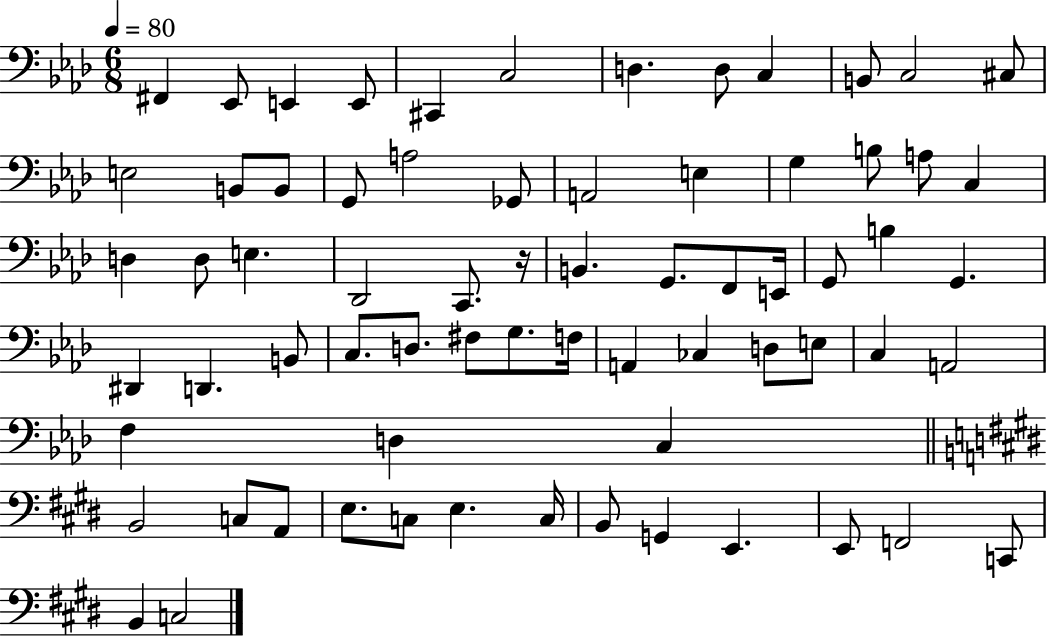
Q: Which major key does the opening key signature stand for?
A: Ab major